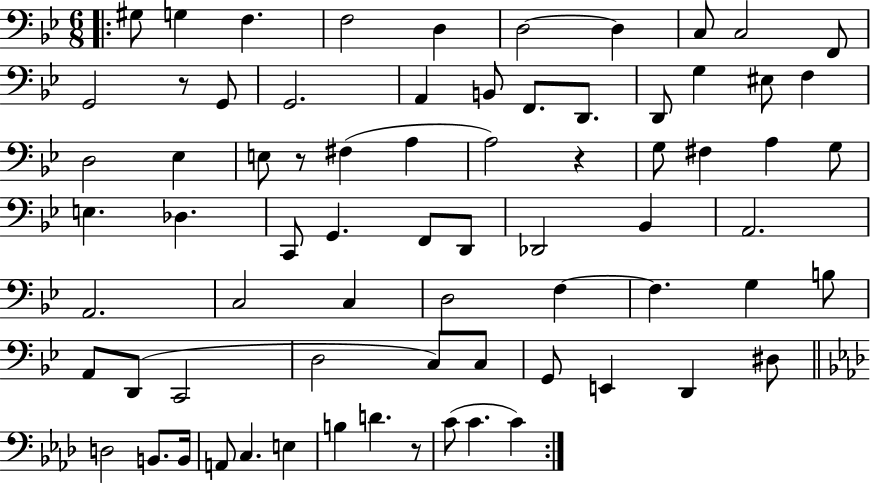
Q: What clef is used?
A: bass